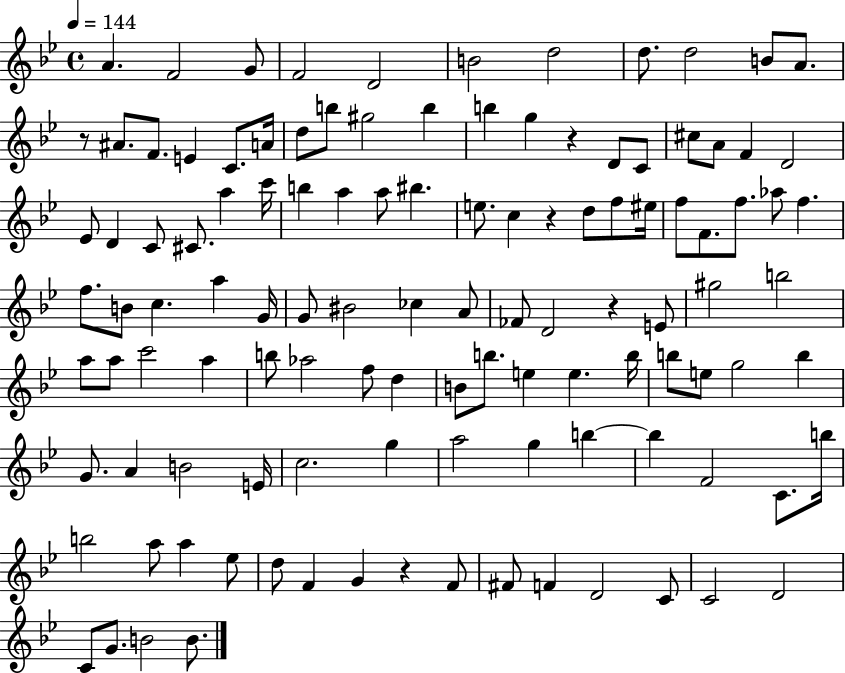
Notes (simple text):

A4/q. F4/h G4/e F4/h D4/h B4/h D5/h D5/e. D5/h B4/e A4/e. R/e A#4/e. F4/e. E4/q C4/e. A4/s D5/e B5/e G#5/h B5/q B5/q G5/q R/q D4/e C4/e C#5/e A4/e F4/q D4/h Eb4/e D4/q C4/e C#4/e. A5/q C6/s B5/q A5/q A5/e B#5/q. E5/e. C5/q R/q D5/e F5/e E#5/s F5/e F4/e. F5/e. Ab5/e F5/q. F5/e. B4/e C5/q. A5/q G4/s G4/e B#4/h Cb5/q A4/e Fb4/e D4/h R/q E4/e G#5/h B5/h A5/e A5/e C6/h A5/q B5/e Ab5/h F5/e D5/q B4/e B5/e. E5/q E5/q. B5/s B5/e E5/e G5/h B5/q G4/e. A4/q B4/h E4/s C5/h. G5/q A5/h G5/q B5/q B5/q F4/h C4/e. B5/s B5/h A5/e A5/q Eb5/e D5/e F4/q G4/q R/q F4/e F#4/e F4/q D4/h C4/e C4/h D4/h C4/e G4/e. B4/h B4/e.